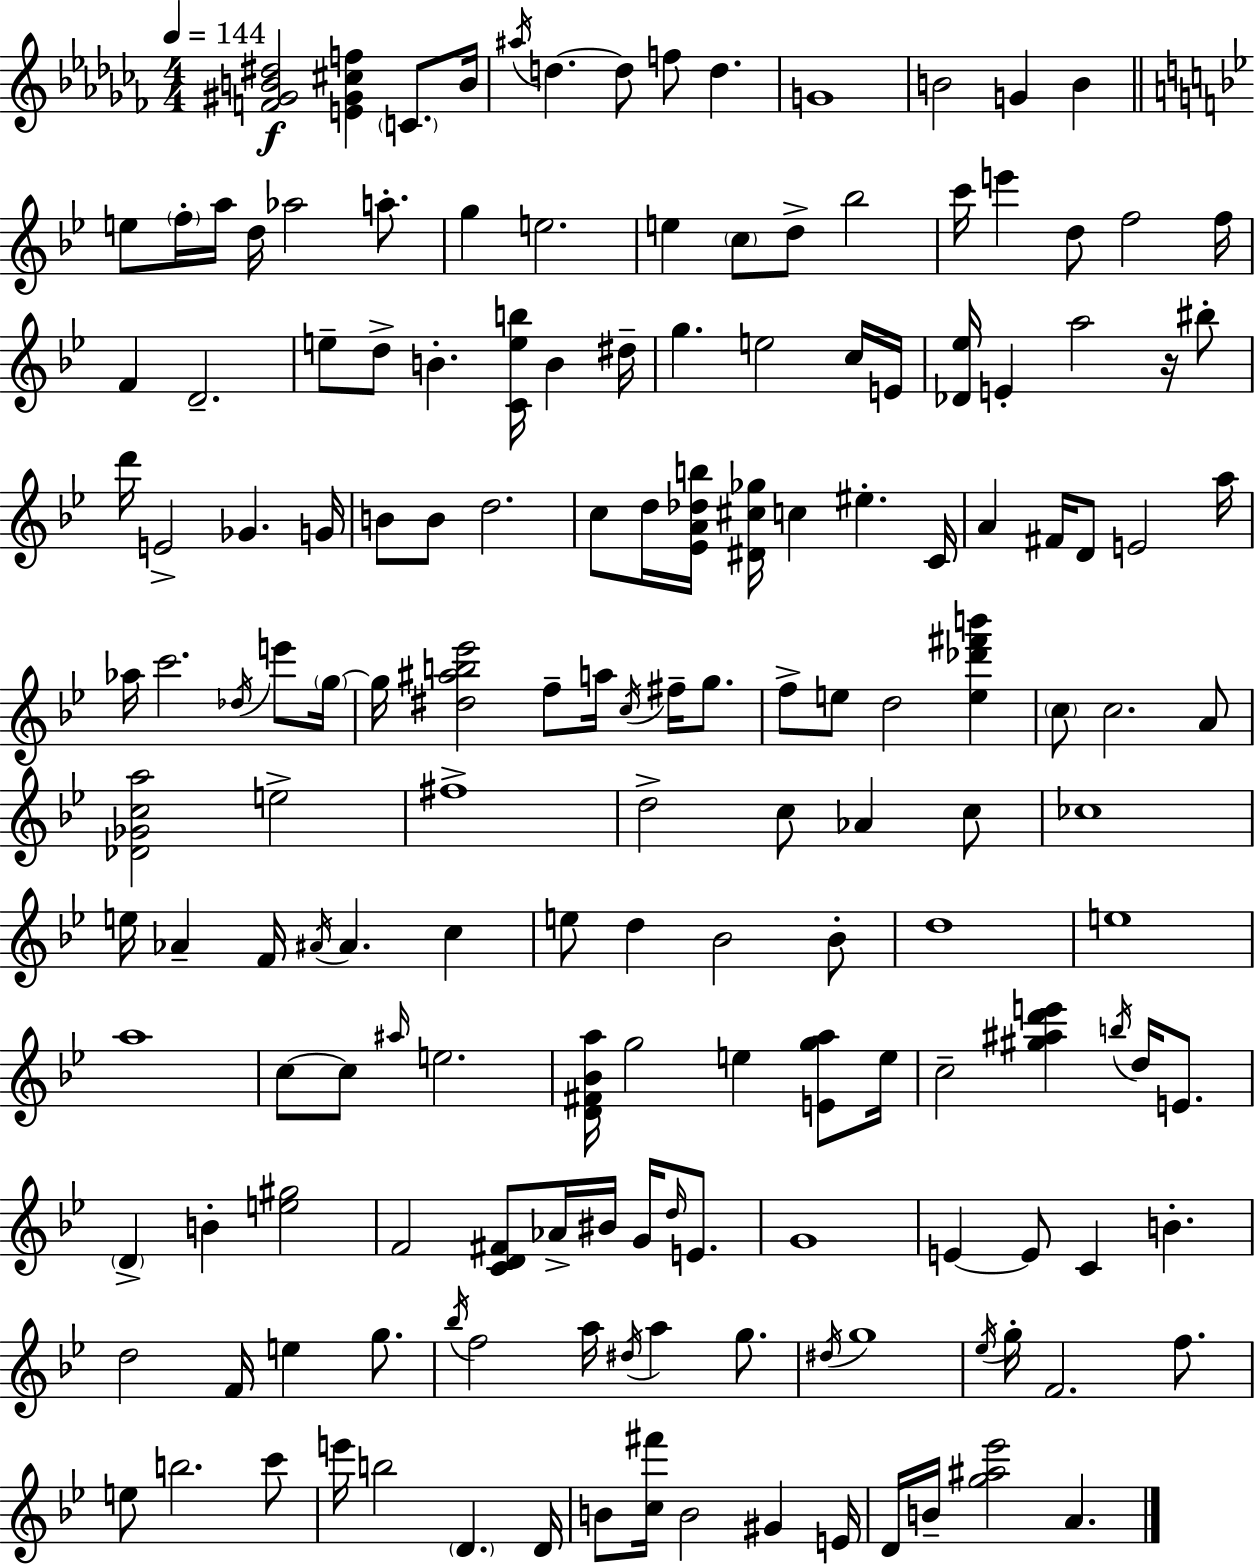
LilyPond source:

{
  \clef treble
  \numericTimeSignature
  \time 4/4
  \key aes \minor
  \tempo 4 = 144
  <f' gis' b' dis''>2\f <e' gis' cis'' f''>4 \parenthesize c'8. b'16 | \acciaccatura { ais''16 } d''4.~ d''8 f''8 d''4. | g'1 | b'2 g'4 b'4 | \break \bar "||" \break \key bes \major e''8 \parenthesize f''16-. a''16 d''16 aes''2 a''8.-. | g''4 e''2. | e''4 \parenthesize c''8 d''8-> bes''2 | c'''16 e'''4 d''8 f''2 f''16 | \break f'4 d'2.-- | e''8-- d''8-> b'4.-. <c' e'' b''>16 b'4 dis''16-- | g''4. e''2 c''16 e'16 | <des' ees''>16 e'4-. a''2 r16 bis''8-. | \break d'''16 e'2-> ges'4. g'16 | b'8 b'8 d''2. | c''8 d''16 <ees' a' des'' b''>16 <dis' cis'' ges''>16 c''4 eis''4.-. c'16 | a'4 fis'16 d'8 e'2 a''16 | \break aes''16 c'''2. \acciaccatura { des''16 } e'''8 \parenthesize g''16~ | g''16 <dis'' ais'' b'' ees'''>2 f''8-- a''16 \acciaccatura { c''16 } fis''16-- g''8. | f''8-> e''8 d''2 <e'' des''' fis''' b'''>4 | \parenthesize c''8 c''2. a'8 | \break <des' ges' c'' a''>2 e''2-> | fis''1-> | d''2-> c''8 aes'4 c''8 | ces''1 | \break e''16 aes'4-- f'16 \acciaccatura { ais'16 } ais'4. c''4 | e''8 d''4 bes'2 bes'8-. | d''1 | e''1 | \break a''1 | c''8~ c''8 \grace { ais''16 } e''2. | <d' fis' bes' a''>16 g''2 e''4 <e' g'' a''>8 e''16 | c''2-- <gis'' ais'' d''' e'''>4 \acciaccatura { b''16 } d''16 e'8. | \break \parenthesize d'4-> b'4-. <e'' gis''>2 | f'2 <c' d' fis'>8 aes'16-> bis'16 g'16 \grace { d''16 } e'8. | g'1 | e'4~ e'8 c'4 b'4.-. | \break d''2 f'16 e''4 g''8. | \acciaccatura { bes''16 } f''2 a''16 \acciaccatura { dis''16 } a''4 g''8. | \acciaccatura { dis''16 } g''1 | \acciaccatura { ees''16 } g''16-. f'2. f''8. | \break e''8 b''2. c'''8 | e'''16 b''2 \parenthesize d'4. d'16 | b'8 <c'' fis'''>16 b'2 gis'4 e'16 | d'16 b'16-- <g'' ais'' ees'''>2 a'4. | \break \bar "|."
}